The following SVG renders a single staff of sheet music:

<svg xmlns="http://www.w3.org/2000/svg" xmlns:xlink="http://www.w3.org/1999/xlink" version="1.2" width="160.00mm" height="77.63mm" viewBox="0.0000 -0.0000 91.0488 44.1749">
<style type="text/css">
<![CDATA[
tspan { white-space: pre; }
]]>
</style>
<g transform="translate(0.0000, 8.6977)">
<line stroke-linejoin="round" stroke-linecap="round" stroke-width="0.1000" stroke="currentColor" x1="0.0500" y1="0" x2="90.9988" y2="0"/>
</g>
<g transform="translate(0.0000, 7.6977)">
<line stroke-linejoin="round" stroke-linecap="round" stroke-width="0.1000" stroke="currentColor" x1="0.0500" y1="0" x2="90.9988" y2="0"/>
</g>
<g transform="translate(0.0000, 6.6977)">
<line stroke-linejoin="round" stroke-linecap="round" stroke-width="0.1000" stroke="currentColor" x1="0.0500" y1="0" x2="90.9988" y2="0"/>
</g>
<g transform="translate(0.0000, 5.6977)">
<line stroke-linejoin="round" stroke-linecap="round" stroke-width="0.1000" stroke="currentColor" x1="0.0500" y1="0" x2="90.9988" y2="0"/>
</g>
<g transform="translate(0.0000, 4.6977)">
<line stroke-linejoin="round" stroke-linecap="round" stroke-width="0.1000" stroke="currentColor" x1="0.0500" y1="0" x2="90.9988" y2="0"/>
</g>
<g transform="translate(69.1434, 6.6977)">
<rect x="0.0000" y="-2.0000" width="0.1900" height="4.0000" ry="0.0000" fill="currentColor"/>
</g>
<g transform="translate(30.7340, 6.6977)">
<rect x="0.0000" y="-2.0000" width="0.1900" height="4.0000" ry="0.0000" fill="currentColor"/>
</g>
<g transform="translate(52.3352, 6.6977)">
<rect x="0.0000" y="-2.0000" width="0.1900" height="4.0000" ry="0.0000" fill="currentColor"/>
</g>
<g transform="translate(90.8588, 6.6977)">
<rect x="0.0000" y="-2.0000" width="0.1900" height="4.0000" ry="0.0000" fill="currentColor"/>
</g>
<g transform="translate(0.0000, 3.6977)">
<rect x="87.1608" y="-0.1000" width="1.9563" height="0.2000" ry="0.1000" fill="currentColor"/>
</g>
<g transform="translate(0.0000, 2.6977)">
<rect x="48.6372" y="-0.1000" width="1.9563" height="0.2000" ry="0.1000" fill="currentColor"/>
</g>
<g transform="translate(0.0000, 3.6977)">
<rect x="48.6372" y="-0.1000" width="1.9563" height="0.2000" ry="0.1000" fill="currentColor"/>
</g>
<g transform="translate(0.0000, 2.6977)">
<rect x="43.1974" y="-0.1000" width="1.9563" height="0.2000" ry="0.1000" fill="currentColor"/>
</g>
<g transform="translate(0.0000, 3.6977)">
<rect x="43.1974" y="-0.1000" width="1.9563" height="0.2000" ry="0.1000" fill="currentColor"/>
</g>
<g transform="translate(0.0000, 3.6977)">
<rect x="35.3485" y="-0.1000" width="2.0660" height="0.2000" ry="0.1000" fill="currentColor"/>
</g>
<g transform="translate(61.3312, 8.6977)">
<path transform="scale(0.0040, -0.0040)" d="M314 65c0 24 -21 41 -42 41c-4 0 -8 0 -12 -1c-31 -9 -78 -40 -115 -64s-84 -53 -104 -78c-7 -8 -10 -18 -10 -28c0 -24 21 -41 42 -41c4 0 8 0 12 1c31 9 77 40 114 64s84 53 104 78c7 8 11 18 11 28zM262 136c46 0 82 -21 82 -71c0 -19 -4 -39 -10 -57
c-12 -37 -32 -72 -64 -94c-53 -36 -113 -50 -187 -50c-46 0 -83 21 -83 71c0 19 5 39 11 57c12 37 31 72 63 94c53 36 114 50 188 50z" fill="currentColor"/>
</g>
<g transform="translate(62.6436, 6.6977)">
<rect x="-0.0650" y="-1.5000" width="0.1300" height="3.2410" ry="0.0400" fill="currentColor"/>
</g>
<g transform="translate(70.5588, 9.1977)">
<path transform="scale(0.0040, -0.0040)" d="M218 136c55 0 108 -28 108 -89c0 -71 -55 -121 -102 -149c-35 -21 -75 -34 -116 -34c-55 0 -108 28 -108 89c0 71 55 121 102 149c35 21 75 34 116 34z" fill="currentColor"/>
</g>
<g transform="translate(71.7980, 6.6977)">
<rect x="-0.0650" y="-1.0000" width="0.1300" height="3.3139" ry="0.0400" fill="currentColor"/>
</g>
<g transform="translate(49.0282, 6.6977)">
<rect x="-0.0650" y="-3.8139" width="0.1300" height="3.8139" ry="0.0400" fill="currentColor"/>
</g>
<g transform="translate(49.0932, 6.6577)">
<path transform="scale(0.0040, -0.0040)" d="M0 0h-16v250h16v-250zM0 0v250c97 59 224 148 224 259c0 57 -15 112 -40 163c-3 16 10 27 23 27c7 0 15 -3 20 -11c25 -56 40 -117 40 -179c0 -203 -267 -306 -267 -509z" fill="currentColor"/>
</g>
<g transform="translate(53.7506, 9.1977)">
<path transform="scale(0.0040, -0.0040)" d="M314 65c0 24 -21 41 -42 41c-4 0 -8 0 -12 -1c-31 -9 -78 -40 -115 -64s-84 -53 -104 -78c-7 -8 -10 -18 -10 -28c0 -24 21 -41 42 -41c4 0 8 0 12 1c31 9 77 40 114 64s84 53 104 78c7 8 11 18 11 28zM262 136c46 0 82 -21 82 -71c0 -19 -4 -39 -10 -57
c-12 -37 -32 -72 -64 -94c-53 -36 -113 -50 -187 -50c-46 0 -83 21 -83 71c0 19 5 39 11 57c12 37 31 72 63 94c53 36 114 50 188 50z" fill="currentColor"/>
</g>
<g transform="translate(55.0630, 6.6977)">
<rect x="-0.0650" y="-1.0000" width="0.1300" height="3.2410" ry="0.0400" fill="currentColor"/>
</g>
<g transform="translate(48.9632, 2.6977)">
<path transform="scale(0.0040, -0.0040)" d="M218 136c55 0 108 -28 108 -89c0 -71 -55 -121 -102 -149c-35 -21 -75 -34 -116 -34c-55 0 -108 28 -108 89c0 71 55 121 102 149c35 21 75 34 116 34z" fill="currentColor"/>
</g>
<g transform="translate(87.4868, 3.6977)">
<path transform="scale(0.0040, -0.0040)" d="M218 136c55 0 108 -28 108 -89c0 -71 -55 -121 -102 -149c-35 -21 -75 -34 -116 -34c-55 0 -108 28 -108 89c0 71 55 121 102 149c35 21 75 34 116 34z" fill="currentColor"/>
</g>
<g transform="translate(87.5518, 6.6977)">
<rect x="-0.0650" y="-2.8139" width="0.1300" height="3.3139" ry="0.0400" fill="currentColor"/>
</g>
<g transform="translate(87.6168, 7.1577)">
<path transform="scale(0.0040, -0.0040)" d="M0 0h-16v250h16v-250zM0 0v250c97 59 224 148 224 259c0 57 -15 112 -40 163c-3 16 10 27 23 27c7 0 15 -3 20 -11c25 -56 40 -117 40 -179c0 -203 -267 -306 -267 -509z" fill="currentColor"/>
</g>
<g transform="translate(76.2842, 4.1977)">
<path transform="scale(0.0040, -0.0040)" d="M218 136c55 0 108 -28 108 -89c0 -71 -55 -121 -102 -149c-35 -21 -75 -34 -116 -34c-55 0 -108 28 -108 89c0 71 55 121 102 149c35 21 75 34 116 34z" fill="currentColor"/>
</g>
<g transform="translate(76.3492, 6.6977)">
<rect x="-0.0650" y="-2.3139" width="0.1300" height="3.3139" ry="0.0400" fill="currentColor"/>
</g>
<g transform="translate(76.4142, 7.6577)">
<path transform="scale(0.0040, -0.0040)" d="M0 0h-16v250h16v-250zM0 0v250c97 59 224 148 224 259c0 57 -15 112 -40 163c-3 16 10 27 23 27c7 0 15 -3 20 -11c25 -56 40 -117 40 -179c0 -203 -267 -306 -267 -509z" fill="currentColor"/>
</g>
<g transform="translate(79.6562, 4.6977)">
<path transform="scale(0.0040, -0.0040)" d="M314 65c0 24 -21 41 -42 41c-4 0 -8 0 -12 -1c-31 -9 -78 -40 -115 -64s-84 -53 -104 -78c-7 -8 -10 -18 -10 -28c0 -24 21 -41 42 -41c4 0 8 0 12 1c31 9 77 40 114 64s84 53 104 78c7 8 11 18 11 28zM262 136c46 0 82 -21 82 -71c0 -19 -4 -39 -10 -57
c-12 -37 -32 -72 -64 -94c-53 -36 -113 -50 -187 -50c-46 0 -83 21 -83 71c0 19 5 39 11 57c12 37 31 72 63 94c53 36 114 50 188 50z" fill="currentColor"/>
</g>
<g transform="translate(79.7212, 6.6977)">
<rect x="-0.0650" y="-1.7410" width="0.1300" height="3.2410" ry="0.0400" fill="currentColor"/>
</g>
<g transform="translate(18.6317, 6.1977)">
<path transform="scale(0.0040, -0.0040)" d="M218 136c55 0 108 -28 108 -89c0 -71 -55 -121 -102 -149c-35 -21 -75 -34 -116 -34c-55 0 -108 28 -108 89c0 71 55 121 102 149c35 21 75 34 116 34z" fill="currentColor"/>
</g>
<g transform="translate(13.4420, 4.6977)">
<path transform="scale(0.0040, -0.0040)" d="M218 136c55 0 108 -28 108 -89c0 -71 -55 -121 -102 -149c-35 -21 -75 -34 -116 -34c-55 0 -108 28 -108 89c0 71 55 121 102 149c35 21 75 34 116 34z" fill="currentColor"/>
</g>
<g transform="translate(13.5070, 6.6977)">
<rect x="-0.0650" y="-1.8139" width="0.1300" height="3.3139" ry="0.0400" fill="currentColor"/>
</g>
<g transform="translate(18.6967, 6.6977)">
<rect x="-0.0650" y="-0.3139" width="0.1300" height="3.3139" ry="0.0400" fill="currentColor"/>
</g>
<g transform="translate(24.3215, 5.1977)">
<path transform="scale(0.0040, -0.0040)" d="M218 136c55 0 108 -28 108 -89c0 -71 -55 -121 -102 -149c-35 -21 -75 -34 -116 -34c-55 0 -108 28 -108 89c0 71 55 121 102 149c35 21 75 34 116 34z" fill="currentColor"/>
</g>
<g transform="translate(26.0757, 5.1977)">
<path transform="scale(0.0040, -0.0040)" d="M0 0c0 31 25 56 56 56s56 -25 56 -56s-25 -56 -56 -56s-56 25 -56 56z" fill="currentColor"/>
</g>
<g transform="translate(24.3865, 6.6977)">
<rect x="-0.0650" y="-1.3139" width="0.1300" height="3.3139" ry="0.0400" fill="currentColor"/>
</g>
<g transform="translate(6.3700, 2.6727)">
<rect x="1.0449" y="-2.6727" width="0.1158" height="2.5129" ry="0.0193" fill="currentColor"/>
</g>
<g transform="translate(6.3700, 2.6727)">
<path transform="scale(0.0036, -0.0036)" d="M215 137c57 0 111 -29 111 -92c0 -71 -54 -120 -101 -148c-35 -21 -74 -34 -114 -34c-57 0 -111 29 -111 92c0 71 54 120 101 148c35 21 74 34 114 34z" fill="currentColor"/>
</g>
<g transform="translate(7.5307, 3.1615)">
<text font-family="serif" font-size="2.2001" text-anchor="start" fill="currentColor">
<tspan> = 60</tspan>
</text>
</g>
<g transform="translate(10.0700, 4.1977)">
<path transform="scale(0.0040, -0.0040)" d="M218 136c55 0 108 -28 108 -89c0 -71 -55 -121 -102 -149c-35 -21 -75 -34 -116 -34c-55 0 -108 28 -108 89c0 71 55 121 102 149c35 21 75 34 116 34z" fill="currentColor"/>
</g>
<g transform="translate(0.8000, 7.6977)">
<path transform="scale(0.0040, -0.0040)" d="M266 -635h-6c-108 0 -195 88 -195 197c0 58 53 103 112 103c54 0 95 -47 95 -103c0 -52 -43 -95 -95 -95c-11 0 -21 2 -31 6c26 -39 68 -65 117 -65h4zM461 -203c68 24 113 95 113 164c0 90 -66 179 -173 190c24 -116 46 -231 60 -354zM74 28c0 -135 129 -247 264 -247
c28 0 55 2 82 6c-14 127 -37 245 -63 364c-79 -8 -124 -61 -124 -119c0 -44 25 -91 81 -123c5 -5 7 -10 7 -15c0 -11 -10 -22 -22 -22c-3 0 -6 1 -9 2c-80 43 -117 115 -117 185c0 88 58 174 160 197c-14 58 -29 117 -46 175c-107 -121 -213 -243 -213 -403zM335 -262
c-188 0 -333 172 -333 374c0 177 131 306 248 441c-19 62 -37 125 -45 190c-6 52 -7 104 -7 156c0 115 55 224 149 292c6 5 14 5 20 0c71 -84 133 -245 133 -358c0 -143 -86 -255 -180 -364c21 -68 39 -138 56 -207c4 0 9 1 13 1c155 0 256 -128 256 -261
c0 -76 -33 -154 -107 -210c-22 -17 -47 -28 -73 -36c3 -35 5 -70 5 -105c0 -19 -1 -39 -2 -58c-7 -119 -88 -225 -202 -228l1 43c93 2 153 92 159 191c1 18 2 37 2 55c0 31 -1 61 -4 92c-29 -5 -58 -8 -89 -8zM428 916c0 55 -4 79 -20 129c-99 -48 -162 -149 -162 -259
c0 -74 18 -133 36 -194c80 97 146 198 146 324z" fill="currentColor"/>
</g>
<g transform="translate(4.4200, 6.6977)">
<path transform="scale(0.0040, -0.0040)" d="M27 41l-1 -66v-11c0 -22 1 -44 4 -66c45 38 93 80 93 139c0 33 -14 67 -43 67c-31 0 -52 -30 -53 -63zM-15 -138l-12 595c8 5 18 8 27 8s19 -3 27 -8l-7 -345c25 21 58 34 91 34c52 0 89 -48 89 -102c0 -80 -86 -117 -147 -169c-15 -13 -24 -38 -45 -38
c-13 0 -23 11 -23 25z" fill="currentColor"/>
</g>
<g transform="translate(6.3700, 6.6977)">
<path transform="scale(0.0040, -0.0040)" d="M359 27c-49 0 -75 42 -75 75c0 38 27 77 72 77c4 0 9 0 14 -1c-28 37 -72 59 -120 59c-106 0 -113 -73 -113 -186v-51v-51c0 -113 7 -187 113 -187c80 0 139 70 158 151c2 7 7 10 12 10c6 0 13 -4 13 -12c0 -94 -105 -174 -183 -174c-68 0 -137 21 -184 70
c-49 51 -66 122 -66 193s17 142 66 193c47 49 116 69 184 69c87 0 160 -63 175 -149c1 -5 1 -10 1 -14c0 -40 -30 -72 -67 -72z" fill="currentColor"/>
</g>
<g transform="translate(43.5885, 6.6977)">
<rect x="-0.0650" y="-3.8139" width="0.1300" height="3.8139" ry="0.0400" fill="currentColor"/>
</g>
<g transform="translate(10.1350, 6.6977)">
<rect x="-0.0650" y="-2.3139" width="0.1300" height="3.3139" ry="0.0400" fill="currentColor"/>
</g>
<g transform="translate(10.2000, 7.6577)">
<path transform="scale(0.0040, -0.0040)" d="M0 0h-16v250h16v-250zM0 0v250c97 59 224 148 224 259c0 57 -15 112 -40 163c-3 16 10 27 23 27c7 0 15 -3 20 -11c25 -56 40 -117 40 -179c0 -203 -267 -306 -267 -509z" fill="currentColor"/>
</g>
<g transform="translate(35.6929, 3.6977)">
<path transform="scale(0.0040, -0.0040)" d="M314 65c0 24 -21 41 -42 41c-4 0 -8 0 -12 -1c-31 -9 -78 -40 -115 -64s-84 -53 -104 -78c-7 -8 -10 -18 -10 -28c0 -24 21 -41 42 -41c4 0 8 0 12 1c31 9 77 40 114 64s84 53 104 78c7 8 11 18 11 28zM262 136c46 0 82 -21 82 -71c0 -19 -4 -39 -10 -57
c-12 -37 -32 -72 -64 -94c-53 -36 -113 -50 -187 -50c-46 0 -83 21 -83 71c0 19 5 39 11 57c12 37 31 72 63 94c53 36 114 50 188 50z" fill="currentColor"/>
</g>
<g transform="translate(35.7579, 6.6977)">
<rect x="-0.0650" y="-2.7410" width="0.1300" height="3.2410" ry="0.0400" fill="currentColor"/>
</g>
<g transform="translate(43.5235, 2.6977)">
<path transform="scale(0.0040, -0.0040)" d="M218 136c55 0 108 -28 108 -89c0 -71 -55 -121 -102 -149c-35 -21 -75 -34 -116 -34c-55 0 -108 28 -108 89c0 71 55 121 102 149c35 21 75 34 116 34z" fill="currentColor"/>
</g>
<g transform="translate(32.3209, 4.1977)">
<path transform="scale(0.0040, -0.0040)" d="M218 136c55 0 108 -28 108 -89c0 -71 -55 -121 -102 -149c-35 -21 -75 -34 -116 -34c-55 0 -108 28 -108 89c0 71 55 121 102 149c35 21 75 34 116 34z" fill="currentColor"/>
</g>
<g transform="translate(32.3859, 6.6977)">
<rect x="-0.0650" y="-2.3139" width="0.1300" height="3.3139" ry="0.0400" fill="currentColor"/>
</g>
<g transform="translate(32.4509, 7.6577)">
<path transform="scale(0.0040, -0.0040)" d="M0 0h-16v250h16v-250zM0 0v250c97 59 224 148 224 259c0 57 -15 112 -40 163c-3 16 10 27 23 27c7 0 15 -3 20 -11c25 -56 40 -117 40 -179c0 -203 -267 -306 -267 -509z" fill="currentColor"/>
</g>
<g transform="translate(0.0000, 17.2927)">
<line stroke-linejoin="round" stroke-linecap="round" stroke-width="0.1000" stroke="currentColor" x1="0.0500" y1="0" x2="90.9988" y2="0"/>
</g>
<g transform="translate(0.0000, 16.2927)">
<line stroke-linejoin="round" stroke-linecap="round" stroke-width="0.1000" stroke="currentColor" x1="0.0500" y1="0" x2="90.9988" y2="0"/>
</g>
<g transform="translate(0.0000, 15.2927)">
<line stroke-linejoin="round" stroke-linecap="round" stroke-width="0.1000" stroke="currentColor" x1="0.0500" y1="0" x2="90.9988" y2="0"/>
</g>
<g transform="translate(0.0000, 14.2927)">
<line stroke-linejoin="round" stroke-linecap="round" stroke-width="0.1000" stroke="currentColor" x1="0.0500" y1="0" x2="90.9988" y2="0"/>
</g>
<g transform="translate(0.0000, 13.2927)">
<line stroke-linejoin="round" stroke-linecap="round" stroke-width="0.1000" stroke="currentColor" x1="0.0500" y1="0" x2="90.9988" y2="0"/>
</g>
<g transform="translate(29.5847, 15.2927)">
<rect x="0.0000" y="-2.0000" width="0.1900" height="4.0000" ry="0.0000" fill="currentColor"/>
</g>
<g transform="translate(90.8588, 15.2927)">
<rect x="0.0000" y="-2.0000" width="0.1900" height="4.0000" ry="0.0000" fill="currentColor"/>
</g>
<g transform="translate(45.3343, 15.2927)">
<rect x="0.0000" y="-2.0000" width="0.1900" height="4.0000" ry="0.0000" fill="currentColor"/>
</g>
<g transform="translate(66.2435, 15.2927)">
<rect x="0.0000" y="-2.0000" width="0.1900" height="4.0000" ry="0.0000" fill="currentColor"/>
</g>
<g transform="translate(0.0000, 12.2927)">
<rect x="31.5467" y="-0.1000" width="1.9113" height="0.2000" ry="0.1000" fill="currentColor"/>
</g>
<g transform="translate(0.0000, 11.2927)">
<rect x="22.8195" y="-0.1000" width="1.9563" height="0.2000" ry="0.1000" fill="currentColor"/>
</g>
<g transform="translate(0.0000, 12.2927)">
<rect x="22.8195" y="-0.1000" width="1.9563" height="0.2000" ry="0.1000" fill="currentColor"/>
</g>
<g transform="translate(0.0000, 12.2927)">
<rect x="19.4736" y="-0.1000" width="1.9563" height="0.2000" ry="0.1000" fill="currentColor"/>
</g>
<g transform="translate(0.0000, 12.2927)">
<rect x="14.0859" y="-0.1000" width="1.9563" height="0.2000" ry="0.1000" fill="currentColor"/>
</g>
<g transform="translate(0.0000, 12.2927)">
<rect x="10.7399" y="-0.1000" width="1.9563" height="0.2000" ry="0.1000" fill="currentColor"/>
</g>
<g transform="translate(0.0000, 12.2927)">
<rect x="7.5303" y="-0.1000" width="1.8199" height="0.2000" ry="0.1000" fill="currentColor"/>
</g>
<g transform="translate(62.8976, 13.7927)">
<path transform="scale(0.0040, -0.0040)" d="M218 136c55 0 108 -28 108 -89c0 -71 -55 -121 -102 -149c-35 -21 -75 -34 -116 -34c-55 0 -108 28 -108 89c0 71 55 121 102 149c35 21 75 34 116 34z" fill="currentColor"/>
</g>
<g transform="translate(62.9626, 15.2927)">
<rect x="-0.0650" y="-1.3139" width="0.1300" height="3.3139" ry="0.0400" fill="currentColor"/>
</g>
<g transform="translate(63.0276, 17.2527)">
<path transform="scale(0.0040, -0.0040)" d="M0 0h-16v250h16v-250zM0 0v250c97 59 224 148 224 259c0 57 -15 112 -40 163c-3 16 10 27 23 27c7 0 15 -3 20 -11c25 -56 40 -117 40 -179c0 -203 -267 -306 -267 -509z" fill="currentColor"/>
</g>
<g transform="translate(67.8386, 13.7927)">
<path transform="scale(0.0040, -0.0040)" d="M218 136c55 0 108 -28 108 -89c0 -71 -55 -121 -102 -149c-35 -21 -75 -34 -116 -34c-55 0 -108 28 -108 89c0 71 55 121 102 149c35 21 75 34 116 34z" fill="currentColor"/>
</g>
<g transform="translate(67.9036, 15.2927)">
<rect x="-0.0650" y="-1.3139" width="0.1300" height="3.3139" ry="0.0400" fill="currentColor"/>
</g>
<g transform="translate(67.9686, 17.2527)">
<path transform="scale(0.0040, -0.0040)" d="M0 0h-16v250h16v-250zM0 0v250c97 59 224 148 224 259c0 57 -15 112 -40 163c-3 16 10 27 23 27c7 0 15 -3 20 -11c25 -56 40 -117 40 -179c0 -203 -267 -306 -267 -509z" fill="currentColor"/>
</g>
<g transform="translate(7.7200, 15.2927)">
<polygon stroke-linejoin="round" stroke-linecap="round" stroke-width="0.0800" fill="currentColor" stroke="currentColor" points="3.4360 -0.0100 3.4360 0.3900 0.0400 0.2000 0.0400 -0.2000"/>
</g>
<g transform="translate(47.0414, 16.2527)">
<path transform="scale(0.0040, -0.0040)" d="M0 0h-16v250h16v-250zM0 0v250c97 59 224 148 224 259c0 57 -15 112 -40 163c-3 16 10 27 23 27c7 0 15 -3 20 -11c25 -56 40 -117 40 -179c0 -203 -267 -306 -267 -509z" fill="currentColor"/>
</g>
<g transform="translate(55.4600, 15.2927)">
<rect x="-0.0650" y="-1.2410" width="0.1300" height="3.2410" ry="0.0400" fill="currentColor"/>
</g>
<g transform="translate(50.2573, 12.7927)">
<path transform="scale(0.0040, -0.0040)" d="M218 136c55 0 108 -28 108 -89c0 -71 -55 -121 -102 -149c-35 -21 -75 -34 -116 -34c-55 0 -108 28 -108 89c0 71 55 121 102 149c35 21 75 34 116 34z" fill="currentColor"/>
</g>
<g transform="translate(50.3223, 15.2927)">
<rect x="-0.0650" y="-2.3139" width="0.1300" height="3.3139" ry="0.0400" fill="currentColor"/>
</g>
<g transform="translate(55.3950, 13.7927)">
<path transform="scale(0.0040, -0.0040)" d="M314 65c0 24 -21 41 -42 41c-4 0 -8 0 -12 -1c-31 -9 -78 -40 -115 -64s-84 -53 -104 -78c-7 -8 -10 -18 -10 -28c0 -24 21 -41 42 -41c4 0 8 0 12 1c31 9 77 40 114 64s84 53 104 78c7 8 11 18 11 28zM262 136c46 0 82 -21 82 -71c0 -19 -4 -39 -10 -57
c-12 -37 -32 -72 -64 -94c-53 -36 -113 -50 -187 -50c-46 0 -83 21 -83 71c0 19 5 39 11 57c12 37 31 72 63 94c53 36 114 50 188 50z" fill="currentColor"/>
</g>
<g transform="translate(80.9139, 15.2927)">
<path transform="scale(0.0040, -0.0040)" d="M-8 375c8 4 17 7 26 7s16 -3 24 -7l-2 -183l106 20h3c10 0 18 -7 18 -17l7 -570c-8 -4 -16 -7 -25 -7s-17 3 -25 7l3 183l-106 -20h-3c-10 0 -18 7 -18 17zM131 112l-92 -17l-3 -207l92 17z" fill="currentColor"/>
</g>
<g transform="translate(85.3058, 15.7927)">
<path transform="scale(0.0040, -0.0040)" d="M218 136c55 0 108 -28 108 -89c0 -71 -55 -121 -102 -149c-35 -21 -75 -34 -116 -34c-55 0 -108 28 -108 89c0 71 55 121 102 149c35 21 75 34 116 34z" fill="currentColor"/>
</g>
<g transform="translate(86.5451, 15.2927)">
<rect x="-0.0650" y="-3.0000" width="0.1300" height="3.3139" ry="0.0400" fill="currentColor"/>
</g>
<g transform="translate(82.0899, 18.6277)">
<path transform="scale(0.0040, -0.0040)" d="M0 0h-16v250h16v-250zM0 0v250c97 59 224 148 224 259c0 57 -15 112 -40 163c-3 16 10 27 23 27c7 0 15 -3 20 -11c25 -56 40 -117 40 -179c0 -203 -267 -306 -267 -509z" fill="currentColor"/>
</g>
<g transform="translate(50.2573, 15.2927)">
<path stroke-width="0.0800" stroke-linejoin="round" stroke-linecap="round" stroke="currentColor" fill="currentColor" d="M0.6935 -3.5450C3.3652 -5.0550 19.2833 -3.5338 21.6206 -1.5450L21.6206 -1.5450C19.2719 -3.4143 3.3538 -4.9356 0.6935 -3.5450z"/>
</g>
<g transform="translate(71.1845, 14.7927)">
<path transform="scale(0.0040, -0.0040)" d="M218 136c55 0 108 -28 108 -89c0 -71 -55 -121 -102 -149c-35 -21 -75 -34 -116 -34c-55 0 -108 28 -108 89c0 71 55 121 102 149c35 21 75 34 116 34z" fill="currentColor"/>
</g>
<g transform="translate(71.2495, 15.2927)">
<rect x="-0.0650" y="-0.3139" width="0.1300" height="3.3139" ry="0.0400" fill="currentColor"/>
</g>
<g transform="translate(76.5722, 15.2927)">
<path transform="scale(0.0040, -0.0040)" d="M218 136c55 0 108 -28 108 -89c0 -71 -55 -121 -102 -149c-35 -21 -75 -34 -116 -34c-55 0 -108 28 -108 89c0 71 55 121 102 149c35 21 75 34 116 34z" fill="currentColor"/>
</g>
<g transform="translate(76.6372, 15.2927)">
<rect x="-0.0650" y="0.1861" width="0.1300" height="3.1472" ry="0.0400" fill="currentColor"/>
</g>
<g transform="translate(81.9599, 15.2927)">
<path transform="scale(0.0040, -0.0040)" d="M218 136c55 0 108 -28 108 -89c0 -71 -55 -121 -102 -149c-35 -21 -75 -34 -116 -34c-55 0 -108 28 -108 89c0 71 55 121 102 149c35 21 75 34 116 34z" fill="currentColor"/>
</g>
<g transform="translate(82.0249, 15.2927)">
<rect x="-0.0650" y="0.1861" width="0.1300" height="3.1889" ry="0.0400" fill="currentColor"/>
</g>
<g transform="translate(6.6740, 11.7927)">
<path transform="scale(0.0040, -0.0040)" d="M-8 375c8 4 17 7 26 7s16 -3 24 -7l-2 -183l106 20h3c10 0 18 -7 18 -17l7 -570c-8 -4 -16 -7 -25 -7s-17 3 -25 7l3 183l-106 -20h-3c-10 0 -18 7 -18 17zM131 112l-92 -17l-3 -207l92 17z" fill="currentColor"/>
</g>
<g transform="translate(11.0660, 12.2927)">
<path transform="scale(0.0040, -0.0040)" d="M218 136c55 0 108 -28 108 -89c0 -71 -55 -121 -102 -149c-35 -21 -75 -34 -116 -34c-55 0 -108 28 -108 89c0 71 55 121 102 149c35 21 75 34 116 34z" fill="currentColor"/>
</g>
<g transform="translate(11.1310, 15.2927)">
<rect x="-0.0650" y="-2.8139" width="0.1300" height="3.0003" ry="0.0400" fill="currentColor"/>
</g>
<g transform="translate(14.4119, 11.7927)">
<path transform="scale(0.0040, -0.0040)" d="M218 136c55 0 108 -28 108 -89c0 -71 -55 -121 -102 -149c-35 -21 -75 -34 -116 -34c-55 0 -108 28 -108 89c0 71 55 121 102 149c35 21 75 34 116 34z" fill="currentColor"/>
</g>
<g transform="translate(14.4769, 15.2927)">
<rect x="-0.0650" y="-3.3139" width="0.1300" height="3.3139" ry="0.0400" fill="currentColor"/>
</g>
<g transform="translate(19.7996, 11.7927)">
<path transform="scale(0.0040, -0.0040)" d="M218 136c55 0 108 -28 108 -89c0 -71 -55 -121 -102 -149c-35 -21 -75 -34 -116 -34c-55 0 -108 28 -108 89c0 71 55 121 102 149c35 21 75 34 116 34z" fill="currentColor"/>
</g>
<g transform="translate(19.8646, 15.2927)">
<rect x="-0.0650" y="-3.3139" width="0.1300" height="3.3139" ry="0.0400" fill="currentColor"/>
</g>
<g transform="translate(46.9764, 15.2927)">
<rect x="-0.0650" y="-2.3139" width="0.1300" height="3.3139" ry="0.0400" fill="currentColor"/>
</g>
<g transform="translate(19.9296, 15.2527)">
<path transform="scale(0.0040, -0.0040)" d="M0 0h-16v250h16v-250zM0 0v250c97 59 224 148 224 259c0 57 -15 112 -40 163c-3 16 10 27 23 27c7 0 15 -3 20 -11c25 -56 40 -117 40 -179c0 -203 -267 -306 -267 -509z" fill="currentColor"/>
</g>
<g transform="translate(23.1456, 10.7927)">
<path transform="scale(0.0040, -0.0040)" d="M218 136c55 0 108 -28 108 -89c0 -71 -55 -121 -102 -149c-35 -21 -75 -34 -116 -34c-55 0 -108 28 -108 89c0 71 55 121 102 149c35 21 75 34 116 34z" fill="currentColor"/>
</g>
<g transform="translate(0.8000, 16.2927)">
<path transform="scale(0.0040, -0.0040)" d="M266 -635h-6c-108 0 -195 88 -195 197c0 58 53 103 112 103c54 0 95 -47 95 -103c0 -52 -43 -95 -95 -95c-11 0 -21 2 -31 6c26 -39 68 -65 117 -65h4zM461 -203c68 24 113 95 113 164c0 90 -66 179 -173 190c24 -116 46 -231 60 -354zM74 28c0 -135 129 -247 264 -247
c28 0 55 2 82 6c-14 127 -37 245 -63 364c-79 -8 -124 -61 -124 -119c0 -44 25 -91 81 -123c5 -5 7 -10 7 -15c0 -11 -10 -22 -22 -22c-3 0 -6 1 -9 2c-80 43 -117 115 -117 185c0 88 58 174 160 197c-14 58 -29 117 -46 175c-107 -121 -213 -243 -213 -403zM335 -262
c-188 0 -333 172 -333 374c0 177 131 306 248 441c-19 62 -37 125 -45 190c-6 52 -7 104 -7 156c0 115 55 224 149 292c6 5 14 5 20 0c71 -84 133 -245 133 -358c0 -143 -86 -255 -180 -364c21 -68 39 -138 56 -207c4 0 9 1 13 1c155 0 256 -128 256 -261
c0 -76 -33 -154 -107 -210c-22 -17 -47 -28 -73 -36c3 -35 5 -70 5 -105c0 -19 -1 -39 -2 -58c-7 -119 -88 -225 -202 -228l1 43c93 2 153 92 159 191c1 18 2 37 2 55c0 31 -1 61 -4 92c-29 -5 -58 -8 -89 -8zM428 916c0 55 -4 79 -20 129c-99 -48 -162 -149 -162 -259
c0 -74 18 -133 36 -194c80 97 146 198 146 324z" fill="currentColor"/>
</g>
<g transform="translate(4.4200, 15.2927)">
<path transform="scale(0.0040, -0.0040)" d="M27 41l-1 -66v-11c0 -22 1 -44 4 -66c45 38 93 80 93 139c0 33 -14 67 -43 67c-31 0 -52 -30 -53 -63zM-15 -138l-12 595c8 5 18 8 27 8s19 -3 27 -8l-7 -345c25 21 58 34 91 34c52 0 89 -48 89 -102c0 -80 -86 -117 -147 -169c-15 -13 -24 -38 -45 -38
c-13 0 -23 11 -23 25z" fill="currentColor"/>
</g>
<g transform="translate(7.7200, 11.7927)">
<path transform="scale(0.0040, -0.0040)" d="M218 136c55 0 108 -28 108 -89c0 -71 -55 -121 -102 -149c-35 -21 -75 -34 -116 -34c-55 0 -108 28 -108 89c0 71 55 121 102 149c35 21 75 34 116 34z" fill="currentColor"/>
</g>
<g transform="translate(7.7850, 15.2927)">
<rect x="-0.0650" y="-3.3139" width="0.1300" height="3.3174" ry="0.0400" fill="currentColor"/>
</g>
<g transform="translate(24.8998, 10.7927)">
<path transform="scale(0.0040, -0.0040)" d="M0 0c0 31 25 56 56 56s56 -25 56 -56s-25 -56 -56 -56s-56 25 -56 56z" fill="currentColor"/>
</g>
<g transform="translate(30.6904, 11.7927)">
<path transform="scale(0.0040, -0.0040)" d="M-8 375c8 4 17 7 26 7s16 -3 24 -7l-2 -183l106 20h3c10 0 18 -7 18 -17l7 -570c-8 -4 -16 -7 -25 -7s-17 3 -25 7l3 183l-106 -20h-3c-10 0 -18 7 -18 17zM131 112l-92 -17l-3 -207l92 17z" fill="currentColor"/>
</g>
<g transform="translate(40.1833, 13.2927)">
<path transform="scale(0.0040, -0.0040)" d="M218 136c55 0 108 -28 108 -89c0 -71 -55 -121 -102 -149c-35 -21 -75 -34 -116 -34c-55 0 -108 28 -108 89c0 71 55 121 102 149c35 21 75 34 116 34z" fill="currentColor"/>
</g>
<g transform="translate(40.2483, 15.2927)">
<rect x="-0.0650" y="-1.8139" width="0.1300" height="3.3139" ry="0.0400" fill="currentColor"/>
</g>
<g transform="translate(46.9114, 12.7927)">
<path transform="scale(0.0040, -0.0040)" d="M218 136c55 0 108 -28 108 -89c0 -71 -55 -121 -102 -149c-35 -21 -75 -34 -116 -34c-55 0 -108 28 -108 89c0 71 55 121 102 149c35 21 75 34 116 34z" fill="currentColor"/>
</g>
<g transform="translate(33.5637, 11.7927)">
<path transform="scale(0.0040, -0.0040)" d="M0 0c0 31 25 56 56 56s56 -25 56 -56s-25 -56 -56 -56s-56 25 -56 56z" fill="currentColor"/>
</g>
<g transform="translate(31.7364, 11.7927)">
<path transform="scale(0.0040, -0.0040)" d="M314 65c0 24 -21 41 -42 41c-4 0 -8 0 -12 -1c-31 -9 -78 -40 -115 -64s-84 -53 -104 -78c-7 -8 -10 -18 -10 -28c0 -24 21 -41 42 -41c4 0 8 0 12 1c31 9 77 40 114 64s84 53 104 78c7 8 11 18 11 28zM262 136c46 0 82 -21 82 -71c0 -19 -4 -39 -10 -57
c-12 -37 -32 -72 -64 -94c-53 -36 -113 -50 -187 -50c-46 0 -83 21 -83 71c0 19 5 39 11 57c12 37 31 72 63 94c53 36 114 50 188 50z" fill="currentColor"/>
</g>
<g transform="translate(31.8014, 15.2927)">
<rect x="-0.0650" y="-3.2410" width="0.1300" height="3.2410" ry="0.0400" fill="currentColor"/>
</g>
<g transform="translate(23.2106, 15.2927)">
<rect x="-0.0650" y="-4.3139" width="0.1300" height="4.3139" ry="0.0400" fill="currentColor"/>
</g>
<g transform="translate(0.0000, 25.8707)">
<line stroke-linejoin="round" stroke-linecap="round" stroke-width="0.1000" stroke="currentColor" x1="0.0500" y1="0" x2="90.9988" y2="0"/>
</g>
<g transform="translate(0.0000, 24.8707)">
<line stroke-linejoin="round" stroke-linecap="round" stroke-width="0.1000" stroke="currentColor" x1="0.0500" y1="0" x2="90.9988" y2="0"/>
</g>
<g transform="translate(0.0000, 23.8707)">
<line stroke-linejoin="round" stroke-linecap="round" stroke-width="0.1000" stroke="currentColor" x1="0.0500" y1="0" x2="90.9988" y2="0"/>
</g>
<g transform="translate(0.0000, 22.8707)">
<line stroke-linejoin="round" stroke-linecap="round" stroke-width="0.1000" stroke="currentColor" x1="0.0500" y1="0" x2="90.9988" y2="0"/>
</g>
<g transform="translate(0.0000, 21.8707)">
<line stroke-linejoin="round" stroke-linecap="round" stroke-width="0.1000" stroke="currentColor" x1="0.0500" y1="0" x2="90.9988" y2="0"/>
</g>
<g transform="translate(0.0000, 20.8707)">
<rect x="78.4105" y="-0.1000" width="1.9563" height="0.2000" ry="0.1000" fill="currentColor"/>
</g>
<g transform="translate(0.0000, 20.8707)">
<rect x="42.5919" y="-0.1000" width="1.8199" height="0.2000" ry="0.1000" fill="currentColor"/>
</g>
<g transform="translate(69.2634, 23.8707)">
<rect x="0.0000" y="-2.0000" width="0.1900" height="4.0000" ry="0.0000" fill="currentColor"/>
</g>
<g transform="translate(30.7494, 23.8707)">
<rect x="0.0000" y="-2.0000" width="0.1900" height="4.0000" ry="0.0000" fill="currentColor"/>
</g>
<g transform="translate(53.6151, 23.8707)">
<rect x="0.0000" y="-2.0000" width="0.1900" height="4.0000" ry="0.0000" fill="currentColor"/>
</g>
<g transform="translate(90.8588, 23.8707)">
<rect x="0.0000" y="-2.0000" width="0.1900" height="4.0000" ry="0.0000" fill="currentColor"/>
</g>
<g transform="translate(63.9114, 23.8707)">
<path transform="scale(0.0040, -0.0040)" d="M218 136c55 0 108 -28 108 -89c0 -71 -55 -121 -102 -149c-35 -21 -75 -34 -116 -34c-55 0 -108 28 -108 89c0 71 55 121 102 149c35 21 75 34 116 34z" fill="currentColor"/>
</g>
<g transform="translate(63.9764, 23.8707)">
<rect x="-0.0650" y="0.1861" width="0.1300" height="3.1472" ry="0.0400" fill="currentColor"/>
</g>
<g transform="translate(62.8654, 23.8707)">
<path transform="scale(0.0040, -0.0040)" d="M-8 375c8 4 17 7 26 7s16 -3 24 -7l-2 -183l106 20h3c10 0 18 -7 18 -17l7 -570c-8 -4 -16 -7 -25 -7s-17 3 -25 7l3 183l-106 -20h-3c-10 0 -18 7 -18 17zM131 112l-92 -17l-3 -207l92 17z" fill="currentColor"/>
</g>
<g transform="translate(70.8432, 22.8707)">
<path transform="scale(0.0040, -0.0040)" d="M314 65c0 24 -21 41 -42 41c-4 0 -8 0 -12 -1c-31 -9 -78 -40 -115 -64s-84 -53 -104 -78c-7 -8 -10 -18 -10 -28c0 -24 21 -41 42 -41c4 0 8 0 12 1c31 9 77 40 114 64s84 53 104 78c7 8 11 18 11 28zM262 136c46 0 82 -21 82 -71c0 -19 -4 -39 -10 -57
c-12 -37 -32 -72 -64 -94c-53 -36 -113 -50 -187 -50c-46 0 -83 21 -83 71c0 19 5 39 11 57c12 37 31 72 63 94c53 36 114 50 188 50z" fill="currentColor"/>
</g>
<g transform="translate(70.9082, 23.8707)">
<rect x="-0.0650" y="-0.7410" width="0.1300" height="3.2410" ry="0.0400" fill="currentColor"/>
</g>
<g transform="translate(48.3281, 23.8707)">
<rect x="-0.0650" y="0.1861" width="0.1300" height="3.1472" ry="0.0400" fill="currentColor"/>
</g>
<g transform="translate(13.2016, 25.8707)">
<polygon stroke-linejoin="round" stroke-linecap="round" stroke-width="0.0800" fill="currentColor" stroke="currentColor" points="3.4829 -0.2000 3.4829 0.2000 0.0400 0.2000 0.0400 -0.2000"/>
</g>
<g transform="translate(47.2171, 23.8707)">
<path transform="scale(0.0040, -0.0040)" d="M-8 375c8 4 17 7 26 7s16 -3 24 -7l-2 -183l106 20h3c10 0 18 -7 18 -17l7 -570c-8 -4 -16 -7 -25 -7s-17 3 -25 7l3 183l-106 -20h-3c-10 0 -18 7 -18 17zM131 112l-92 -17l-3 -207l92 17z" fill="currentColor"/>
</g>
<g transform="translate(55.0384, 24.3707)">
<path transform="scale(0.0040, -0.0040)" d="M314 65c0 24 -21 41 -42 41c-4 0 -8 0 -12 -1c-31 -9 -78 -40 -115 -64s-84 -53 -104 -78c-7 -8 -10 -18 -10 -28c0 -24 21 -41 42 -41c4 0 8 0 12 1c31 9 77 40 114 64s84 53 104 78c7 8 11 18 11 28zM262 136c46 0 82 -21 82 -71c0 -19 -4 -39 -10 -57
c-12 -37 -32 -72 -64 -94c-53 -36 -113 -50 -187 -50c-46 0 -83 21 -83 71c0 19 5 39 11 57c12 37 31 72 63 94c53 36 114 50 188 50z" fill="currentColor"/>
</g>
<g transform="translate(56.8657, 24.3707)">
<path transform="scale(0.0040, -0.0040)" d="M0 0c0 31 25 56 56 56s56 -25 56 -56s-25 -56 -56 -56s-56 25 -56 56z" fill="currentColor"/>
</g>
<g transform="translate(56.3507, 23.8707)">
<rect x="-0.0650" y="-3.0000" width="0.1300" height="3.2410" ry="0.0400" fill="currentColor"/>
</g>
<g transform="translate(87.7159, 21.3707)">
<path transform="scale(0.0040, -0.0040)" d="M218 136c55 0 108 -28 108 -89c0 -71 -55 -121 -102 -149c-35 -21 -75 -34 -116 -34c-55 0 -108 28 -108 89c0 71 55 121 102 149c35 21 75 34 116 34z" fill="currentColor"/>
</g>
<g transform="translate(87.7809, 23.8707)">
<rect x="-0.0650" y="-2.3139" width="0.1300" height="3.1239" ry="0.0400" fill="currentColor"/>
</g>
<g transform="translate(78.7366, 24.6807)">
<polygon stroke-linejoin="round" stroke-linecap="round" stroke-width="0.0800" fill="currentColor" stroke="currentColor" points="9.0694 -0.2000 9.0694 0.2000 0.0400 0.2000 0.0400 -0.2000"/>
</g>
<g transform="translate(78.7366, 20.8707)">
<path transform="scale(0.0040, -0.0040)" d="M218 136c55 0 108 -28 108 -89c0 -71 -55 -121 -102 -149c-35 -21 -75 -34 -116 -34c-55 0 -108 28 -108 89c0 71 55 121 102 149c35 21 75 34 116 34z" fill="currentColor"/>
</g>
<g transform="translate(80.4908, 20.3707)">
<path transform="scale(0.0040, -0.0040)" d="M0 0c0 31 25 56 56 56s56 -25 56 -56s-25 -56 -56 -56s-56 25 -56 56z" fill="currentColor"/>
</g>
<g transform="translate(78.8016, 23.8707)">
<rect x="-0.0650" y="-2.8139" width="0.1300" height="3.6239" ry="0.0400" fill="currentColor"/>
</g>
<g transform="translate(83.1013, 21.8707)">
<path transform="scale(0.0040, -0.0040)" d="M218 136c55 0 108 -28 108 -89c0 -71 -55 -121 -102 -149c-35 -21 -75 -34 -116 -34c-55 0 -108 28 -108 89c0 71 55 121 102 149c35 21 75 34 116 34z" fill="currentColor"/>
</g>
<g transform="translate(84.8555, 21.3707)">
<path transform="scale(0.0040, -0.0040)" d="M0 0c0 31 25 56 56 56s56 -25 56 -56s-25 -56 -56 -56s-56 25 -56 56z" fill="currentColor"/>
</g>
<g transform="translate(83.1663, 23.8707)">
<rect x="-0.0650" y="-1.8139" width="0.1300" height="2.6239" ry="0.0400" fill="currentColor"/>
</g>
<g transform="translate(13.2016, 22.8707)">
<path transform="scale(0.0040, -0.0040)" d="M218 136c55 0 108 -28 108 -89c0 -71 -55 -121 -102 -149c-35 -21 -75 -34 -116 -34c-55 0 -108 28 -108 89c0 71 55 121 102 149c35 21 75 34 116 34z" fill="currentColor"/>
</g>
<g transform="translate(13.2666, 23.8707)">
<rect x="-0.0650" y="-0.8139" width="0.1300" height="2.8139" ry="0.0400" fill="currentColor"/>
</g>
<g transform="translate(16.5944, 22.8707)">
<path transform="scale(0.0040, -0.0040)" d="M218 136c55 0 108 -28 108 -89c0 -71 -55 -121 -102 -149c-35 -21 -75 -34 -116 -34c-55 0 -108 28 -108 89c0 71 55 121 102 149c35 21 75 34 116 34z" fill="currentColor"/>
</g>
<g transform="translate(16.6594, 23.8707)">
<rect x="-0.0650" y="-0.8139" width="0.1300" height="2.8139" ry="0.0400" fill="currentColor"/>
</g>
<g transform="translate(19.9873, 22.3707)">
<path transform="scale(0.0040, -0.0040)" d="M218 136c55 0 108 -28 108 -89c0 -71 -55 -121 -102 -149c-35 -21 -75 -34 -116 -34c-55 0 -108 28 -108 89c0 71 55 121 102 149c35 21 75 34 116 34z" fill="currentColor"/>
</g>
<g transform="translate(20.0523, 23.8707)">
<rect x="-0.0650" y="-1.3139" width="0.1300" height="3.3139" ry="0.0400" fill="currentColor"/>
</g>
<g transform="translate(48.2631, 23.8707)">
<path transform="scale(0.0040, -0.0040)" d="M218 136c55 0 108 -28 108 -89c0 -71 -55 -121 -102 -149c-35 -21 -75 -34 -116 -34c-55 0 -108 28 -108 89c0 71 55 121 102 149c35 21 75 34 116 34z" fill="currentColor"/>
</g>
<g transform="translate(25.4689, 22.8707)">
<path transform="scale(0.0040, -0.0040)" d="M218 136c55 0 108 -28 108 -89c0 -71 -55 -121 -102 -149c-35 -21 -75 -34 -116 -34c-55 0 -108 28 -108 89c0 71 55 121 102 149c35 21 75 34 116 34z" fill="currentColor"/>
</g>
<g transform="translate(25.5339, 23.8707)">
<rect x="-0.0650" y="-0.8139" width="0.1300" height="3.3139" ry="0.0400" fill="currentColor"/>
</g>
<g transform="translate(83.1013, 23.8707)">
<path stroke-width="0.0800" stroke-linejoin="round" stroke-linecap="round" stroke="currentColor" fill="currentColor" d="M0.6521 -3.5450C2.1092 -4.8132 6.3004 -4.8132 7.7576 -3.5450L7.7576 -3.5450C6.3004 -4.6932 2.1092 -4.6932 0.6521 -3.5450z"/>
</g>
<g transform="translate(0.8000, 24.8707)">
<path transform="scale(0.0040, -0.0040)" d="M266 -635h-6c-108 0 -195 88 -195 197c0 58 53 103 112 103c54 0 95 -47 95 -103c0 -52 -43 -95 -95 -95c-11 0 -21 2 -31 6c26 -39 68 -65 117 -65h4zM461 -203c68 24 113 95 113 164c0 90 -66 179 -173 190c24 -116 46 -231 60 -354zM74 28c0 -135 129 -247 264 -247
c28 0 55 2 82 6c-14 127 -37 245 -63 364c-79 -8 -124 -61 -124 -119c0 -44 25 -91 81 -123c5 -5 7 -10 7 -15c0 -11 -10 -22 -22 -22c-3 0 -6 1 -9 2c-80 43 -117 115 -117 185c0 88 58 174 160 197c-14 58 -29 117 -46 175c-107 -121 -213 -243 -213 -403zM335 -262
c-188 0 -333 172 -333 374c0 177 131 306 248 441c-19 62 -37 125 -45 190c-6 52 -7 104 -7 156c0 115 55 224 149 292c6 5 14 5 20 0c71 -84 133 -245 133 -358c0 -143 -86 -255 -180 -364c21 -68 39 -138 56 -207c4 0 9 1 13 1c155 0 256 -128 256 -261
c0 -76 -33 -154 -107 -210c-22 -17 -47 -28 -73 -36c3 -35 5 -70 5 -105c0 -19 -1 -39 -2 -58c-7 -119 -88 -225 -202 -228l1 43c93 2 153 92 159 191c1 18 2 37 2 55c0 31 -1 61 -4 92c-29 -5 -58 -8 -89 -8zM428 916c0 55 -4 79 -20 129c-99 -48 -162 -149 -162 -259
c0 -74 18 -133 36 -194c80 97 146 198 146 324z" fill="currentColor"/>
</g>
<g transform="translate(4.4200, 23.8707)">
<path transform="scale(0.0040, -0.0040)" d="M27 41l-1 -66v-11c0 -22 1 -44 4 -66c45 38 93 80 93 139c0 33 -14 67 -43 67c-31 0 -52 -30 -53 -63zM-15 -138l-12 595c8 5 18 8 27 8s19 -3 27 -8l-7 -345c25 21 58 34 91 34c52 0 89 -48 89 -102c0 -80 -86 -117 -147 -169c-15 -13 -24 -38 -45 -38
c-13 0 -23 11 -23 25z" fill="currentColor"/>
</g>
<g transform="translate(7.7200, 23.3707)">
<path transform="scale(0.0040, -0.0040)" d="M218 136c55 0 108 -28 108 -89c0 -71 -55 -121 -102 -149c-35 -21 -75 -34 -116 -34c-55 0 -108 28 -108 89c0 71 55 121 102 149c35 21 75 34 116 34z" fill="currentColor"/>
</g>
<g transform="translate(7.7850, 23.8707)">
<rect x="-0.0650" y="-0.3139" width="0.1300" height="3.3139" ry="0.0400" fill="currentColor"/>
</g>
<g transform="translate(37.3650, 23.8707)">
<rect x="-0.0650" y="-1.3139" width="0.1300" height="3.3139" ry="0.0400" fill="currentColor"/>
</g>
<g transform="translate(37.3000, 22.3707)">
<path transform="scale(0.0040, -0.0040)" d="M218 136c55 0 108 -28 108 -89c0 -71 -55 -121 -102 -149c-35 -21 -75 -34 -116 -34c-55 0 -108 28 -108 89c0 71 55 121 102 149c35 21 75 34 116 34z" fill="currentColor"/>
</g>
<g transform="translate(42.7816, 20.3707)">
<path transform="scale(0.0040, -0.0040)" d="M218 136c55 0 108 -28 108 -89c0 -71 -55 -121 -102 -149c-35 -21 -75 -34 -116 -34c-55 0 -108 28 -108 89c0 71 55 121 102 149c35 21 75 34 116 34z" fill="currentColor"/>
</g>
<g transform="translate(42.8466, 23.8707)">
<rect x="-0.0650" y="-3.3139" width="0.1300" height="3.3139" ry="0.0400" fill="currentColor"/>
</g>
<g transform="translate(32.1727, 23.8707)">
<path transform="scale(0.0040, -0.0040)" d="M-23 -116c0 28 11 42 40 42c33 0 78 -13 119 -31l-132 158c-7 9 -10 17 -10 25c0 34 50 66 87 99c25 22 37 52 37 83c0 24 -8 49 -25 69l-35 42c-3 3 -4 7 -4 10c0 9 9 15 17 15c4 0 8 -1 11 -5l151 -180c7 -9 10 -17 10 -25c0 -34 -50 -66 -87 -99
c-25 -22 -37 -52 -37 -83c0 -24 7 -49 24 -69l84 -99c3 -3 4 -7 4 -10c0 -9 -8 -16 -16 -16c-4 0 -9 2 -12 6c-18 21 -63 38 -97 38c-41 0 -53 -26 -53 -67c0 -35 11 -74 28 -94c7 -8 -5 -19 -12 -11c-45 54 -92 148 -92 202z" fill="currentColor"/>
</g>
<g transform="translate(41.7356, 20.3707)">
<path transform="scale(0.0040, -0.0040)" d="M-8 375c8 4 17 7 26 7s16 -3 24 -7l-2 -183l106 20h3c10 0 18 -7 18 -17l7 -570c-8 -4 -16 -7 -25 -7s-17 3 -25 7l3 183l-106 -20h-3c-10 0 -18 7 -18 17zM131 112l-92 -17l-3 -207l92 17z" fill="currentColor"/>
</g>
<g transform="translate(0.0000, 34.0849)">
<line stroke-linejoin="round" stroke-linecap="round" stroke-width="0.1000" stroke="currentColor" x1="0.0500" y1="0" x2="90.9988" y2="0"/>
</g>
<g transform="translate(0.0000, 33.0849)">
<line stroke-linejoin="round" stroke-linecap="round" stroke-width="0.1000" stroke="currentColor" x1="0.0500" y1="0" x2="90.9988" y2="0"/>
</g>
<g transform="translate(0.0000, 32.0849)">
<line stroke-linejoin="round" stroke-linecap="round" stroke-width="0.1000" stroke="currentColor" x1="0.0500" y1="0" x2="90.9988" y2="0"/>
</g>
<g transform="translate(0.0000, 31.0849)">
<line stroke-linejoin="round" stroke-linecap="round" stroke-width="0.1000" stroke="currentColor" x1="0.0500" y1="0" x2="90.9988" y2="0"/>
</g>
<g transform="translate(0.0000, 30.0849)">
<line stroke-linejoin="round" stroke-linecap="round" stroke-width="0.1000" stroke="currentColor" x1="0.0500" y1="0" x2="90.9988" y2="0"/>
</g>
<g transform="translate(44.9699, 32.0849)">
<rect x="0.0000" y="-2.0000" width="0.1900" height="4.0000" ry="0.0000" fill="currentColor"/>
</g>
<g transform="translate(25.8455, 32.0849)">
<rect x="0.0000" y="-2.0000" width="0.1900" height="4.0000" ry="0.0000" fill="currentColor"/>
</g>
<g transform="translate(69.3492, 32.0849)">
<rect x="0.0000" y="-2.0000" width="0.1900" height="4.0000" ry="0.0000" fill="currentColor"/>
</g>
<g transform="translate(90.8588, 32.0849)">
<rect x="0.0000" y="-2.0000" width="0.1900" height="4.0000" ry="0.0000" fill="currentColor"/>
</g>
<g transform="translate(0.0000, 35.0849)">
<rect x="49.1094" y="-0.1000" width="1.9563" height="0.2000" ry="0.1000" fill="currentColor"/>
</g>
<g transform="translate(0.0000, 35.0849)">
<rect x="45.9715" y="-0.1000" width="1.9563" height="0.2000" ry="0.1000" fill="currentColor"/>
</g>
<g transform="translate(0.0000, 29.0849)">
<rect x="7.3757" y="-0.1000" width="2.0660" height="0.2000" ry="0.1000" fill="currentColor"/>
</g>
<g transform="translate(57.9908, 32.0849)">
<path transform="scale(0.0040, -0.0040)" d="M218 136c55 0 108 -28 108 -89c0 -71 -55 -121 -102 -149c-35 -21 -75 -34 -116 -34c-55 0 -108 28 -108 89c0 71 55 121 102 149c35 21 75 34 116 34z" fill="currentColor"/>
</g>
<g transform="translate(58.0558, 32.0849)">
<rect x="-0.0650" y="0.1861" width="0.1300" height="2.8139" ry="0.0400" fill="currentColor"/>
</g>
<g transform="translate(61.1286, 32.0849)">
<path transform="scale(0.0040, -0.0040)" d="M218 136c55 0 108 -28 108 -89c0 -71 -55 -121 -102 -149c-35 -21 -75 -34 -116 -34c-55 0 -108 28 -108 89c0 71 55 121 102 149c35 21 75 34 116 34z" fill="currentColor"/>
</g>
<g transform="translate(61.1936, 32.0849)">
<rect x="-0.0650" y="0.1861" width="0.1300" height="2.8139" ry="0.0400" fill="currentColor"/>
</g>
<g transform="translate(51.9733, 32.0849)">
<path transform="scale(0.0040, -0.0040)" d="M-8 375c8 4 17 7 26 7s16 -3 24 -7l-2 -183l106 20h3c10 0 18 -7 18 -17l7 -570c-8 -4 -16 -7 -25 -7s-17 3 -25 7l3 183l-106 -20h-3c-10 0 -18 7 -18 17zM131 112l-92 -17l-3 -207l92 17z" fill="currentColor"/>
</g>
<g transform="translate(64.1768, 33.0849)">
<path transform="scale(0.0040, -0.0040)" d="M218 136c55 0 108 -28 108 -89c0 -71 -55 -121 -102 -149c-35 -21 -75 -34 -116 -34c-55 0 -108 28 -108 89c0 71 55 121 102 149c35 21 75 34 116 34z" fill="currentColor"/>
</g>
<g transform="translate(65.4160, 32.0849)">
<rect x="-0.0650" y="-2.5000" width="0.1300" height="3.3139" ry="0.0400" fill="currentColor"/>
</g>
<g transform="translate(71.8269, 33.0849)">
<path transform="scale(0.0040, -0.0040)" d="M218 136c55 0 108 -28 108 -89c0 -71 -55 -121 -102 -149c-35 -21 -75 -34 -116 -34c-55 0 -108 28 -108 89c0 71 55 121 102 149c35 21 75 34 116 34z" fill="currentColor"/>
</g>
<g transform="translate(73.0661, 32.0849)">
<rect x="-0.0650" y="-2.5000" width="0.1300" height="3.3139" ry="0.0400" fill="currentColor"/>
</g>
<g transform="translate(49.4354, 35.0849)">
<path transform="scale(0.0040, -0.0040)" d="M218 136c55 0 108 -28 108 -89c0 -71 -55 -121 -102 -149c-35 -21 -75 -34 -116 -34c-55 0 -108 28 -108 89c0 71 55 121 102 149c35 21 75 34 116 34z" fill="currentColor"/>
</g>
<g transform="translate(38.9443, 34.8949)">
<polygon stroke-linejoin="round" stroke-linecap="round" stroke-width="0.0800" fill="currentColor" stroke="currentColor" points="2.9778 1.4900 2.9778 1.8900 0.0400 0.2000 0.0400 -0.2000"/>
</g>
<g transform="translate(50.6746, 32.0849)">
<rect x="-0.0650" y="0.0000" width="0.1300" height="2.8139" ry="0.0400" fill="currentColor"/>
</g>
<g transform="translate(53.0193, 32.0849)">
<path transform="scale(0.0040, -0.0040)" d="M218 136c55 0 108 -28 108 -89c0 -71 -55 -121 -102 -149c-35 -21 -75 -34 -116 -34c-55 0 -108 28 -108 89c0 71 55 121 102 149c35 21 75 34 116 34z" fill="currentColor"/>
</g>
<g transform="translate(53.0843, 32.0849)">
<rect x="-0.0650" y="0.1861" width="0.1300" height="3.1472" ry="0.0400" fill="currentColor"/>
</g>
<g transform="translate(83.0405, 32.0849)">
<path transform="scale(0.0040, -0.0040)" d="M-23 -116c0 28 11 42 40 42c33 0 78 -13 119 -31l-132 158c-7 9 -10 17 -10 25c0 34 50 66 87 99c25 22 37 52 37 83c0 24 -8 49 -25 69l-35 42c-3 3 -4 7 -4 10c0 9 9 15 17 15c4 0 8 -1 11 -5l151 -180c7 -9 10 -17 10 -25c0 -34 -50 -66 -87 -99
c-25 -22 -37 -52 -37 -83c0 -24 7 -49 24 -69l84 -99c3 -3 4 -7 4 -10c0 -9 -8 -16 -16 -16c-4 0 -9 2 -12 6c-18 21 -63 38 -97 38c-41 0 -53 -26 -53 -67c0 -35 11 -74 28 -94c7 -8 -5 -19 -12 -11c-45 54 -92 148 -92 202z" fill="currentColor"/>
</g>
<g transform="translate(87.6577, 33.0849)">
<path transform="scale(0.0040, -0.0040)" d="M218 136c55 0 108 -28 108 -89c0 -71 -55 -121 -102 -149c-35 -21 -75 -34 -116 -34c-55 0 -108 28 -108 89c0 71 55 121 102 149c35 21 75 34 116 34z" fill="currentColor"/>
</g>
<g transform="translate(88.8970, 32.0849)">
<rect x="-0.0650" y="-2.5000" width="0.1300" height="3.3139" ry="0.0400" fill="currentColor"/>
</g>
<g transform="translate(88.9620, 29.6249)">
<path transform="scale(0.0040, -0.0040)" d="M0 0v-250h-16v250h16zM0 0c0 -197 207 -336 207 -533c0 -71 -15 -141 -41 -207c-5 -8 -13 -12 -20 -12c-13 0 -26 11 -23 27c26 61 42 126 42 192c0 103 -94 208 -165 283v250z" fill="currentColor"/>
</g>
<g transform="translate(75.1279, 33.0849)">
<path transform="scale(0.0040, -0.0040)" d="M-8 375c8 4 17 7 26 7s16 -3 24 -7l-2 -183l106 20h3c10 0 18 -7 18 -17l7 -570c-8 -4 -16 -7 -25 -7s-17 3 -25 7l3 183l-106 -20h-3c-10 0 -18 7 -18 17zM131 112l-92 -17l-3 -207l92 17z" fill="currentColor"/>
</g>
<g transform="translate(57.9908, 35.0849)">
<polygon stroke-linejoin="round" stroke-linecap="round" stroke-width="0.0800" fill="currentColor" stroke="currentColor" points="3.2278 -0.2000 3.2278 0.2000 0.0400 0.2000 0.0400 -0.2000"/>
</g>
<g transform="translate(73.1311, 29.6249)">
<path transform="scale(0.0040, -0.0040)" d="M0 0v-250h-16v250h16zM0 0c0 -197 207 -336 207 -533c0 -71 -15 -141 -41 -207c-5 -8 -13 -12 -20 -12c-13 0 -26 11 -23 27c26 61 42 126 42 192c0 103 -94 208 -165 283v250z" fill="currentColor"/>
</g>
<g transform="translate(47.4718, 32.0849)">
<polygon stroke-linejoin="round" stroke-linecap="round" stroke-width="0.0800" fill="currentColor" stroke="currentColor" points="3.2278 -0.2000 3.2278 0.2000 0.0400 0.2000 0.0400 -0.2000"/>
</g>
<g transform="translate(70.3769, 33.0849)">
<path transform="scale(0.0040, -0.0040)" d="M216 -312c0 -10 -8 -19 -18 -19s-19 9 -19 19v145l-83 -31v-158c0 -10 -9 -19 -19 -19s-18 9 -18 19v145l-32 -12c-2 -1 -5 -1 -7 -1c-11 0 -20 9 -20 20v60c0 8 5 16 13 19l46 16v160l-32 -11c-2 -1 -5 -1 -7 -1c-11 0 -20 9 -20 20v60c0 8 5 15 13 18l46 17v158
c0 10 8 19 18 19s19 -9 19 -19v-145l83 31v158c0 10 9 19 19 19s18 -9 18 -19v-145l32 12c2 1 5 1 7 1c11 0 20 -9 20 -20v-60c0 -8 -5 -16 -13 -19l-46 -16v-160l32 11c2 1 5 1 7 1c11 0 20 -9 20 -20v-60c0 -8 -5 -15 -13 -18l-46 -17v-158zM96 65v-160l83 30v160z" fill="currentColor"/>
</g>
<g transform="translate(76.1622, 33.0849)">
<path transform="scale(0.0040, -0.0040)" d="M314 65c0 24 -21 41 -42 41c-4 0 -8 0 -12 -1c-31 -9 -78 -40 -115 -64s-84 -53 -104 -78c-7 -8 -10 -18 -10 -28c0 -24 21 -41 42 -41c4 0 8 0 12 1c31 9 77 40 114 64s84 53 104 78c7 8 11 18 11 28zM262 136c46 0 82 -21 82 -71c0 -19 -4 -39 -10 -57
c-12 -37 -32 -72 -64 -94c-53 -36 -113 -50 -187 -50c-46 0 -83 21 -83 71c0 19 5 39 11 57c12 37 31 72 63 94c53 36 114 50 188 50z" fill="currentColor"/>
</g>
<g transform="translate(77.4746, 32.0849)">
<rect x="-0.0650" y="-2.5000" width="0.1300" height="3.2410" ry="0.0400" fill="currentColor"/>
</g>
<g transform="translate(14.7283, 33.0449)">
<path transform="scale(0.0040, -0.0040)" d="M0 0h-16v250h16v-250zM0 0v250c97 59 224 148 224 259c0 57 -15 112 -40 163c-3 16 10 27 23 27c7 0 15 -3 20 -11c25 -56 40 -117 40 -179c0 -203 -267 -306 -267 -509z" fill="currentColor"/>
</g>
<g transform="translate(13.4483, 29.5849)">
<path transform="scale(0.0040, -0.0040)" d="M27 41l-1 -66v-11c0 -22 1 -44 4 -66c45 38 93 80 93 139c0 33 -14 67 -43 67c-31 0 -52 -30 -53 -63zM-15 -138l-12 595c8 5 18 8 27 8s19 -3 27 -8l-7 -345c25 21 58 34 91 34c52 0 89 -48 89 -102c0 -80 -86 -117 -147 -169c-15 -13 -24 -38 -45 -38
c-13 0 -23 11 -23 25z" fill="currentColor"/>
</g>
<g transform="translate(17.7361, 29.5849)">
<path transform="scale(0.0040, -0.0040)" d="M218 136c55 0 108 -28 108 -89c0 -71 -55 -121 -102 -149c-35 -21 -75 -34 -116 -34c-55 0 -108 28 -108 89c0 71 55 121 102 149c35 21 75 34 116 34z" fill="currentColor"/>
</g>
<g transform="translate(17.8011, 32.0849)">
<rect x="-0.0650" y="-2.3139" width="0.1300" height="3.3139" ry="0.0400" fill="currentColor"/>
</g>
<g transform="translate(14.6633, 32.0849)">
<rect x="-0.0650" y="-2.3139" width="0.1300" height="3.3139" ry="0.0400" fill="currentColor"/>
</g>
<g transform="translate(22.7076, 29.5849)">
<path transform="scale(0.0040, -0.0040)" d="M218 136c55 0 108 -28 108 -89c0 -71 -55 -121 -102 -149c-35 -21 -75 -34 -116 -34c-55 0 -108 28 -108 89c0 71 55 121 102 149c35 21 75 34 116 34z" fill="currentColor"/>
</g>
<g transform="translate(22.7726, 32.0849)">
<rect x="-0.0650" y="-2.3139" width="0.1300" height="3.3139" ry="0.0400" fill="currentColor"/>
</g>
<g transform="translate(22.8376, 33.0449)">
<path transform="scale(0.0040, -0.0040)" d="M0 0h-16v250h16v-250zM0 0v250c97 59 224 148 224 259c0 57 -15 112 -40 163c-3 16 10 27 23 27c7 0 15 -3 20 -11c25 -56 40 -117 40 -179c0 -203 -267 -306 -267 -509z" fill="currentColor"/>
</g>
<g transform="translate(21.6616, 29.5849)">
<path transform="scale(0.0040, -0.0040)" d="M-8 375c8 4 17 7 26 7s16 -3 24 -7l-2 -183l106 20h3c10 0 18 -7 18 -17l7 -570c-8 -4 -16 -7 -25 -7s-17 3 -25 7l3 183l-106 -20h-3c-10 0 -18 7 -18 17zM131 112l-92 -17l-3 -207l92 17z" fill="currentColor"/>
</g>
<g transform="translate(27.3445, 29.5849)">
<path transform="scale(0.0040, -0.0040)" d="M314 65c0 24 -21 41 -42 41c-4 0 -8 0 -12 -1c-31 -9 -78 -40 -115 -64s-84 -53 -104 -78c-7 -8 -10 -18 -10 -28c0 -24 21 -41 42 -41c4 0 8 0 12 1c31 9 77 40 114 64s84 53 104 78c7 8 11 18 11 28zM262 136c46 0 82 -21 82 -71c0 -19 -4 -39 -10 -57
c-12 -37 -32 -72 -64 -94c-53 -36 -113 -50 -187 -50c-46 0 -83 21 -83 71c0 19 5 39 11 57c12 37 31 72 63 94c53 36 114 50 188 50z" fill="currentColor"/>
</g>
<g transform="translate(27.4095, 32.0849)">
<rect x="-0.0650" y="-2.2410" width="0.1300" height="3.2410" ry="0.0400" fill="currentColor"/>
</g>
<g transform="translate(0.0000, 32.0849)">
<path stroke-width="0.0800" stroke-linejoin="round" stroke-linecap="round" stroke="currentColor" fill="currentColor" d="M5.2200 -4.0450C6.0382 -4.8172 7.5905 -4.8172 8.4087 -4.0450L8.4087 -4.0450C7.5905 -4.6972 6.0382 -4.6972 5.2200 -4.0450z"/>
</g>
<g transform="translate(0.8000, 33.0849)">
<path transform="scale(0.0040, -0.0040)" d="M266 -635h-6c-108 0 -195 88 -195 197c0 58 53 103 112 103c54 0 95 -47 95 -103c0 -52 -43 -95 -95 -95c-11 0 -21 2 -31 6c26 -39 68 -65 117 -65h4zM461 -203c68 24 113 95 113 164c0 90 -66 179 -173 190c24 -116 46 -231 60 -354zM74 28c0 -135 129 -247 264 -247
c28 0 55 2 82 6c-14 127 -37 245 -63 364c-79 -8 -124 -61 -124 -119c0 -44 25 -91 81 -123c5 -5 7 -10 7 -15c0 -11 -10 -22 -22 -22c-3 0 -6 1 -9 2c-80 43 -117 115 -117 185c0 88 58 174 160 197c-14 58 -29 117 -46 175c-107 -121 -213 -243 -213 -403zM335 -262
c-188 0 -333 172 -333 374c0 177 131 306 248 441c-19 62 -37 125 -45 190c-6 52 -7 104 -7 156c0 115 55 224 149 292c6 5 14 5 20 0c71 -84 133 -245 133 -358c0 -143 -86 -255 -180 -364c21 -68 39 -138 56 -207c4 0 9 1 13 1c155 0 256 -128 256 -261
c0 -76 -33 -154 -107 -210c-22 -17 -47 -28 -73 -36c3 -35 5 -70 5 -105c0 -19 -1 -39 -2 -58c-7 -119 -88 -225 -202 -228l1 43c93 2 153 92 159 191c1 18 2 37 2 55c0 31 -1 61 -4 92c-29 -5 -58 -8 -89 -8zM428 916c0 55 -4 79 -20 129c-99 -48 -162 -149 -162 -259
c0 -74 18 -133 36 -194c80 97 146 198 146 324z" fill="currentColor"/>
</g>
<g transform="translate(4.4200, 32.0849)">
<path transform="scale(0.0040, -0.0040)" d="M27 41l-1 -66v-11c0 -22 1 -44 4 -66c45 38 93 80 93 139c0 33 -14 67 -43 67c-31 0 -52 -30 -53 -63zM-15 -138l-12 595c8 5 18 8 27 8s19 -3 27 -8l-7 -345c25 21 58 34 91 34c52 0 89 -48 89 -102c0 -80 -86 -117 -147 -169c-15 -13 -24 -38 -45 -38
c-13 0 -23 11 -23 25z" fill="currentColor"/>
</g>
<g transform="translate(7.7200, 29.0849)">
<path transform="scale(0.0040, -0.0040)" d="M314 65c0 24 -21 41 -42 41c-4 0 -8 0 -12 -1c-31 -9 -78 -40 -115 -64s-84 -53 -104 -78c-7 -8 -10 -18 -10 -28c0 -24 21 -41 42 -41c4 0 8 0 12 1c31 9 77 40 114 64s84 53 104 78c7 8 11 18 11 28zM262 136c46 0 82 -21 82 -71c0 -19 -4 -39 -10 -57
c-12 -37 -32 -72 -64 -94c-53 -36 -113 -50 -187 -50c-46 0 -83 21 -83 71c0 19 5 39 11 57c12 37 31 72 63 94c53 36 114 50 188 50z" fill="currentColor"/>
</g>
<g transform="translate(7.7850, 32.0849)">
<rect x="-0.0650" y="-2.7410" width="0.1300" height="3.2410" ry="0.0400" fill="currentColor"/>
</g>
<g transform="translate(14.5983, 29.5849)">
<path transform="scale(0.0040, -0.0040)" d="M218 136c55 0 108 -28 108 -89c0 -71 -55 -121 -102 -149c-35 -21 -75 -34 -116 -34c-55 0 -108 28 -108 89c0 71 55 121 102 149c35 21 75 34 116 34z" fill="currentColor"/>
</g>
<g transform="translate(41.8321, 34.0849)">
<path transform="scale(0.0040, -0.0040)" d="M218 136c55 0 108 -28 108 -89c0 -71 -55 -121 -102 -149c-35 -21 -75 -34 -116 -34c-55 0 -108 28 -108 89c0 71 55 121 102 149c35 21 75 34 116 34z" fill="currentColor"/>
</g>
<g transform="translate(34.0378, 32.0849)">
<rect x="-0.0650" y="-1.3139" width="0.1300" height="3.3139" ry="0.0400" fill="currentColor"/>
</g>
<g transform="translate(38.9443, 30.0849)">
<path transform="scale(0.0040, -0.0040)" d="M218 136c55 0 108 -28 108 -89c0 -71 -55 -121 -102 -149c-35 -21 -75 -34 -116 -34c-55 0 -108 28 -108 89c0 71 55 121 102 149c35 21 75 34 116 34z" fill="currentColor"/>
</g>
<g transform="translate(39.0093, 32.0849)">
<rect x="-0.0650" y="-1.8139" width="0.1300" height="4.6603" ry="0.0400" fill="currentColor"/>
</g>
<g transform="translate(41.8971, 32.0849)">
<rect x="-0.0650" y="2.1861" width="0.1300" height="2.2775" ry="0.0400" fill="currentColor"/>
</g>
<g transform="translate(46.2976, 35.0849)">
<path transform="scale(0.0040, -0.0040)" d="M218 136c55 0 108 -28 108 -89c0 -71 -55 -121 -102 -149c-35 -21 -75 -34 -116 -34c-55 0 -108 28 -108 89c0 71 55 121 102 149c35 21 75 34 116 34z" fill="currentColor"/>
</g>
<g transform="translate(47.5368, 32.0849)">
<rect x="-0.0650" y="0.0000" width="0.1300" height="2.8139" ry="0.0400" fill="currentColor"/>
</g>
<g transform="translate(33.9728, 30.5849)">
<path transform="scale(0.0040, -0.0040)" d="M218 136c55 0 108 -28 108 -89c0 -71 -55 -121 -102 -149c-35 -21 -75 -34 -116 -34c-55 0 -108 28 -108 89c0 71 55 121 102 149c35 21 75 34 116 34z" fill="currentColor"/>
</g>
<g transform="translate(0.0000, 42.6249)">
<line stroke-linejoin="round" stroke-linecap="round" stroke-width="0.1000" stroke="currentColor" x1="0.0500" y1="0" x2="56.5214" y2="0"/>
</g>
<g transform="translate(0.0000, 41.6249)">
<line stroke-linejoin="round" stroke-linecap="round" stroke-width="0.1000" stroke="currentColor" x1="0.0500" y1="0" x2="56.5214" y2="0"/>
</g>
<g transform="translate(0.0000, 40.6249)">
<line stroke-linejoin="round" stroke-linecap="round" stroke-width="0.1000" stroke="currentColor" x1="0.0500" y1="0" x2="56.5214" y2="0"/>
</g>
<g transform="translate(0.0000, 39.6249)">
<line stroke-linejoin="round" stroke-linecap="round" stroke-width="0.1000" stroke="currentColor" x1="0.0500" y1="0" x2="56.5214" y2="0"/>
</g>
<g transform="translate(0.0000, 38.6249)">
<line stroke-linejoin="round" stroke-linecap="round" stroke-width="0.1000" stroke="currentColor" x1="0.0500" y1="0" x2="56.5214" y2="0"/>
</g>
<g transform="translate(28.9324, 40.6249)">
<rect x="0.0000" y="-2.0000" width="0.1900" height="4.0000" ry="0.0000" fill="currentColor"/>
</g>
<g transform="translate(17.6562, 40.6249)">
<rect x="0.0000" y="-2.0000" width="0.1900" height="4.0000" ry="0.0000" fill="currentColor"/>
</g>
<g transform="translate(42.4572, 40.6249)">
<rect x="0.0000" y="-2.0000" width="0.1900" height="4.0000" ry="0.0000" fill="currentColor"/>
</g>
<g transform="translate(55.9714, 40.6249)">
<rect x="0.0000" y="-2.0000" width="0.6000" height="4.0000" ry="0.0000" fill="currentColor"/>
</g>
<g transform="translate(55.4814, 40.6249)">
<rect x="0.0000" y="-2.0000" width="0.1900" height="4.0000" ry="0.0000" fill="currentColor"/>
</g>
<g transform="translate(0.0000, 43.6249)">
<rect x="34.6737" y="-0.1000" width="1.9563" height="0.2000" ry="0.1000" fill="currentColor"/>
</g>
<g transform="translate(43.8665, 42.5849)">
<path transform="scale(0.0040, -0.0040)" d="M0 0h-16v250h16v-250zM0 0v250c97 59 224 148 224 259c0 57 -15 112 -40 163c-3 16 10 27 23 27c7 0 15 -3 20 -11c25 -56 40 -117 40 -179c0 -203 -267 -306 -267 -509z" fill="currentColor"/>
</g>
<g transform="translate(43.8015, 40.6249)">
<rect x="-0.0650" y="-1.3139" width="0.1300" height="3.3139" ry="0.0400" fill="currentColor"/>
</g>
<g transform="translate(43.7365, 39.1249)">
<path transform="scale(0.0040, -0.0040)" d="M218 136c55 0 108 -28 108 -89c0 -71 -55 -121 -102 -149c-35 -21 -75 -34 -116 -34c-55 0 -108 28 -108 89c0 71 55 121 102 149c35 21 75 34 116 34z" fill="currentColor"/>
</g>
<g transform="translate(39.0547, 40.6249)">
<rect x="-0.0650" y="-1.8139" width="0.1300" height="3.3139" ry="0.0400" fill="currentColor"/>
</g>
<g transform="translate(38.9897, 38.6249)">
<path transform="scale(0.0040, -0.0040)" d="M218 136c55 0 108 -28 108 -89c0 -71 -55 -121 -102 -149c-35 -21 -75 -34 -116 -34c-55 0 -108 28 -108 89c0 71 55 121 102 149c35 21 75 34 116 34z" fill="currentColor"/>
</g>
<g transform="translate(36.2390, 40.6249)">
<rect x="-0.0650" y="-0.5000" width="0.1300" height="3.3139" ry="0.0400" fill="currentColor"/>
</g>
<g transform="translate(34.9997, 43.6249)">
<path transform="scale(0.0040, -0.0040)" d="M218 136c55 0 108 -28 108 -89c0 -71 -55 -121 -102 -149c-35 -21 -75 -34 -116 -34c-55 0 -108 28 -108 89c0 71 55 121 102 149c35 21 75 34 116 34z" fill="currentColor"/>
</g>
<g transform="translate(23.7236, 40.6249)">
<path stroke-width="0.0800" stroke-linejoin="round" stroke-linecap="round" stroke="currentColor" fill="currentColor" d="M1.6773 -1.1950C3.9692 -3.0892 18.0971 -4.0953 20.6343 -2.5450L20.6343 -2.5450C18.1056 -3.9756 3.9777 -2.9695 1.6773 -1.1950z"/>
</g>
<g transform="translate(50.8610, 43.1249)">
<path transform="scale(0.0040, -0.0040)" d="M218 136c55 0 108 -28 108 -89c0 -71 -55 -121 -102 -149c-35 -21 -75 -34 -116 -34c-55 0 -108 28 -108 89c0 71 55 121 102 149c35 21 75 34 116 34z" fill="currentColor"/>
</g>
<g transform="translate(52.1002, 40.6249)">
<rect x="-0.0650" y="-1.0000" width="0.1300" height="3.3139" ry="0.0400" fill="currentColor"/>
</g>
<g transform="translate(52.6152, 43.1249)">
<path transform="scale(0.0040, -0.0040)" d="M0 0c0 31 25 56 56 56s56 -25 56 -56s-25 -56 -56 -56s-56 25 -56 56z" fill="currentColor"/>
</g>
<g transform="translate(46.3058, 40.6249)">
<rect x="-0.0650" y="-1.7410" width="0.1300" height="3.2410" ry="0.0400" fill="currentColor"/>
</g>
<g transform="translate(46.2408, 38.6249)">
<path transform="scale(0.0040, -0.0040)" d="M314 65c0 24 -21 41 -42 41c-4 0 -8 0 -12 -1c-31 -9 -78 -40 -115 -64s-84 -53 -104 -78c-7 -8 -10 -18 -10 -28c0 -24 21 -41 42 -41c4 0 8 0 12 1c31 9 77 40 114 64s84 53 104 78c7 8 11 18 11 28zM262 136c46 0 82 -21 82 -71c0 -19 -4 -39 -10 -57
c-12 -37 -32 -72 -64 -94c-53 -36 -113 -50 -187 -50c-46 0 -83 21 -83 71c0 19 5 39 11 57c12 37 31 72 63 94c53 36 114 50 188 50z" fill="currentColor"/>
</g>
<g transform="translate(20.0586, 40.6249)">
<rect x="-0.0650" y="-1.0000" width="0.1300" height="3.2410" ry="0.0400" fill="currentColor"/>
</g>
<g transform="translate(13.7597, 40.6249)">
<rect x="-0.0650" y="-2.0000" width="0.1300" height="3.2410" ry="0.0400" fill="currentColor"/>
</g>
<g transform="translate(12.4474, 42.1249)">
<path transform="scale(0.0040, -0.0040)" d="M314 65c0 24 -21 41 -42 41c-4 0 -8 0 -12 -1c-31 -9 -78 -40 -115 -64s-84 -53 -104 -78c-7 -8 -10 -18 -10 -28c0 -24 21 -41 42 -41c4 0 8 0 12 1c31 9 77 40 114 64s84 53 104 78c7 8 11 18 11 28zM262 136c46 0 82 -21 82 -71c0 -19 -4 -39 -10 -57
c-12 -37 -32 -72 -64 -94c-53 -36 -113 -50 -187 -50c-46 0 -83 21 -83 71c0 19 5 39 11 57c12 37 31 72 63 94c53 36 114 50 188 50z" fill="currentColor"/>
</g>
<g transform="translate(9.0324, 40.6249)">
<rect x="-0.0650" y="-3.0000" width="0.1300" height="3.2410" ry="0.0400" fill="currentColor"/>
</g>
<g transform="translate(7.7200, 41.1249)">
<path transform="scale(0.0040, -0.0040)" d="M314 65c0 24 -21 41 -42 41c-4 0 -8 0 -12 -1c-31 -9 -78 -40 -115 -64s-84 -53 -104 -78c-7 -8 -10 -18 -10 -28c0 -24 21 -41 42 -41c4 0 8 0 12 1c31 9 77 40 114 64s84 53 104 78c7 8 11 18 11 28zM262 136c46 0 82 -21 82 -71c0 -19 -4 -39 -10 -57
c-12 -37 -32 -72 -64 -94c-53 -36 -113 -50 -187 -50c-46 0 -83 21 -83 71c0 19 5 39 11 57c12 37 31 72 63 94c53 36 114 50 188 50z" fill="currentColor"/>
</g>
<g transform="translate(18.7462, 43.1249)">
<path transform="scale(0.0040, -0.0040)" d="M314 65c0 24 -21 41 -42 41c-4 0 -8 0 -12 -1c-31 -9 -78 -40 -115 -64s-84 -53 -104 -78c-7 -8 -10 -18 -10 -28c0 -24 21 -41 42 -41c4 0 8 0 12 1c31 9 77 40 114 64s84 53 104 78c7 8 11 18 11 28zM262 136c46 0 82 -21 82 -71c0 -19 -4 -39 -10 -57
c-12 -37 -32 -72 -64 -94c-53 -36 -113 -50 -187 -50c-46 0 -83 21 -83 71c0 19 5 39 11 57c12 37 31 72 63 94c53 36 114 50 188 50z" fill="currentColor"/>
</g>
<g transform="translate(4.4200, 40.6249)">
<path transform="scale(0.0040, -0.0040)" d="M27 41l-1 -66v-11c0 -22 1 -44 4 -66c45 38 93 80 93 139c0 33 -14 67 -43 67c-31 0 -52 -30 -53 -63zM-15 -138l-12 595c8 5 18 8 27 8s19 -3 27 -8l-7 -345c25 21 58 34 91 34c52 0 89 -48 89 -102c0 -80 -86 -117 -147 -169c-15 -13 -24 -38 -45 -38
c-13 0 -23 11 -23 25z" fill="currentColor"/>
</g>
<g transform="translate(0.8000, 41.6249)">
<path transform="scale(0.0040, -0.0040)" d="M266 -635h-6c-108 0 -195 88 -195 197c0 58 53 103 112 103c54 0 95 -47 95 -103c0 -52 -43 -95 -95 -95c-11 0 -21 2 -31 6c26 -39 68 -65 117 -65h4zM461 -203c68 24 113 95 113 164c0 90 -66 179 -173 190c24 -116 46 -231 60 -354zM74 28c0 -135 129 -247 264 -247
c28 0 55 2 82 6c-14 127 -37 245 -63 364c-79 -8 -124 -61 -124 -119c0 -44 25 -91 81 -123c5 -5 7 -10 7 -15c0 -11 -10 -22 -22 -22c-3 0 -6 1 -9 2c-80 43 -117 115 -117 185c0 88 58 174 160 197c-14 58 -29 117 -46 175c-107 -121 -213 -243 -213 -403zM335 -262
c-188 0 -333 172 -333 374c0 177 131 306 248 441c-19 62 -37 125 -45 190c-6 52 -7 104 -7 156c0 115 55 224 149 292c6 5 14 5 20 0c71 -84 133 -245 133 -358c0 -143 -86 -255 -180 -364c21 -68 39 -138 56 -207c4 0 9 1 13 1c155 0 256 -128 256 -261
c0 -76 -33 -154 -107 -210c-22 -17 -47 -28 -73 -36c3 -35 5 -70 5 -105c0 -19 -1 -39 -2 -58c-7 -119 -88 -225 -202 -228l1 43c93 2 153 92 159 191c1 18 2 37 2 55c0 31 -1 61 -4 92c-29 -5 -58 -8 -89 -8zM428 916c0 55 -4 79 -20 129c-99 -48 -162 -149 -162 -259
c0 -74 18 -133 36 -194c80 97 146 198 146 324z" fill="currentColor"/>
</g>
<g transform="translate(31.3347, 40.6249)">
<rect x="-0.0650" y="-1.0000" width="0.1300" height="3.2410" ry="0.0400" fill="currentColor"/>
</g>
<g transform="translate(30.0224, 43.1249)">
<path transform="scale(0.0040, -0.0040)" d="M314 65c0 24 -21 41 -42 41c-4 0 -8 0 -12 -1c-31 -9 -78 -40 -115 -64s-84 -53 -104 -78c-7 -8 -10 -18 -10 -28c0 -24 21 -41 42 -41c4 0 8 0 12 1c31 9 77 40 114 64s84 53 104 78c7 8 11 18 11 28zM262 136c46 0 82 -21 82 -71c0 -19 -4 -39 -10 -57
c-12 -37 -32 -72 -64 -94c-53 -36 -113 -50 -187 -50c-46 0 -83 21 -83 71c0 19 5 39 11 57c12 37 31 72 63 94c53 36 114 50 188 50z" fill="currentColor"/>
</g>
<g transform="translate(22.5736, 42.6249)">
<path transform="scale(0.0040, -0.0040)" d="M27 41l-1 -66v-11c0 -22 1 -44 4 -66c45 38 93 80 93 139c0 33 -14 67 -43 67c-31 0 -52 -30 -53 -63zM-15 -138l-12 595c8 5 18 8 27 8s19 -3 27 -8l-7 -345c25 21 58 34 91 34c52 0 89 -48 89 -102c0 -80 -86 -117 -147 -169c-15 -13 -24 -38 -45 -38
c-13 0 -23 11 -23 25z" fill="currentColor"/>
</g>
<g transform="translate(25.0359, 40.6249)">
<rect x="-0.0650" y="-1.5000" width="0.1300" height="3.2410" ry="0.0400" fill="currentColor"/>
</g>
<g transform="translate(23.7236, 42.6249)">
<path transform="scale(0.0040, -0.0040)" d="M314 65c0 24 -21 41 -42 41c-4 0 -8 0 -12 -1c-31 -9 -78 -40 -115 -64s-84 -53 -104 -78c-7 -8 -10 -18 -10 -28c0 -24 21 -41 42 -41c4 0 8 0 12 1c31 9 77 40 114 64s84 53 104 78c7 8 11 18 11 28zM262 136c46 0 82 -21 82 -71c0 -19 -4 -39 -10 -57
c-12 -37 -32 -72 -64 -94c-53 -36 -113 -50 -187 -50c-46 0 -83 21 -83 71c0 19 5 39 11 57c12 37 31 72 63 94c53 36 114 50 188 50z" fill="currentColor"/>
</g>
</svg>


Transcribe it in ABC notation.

X:1
T:
M:C
L:1/8
Q:1/4=60
K:F
g f2 c2 e3 | g a4 c'2 c' | D4 E4 | D2 g f4 a |
=b a =b2 =b d'3 | =b6 f2 | g (g2 e4 e | e c2) B2 =B A2 |
c2 d d e2 d2 | z2 e2 =b2 =B2 | A6 =B2 | d4 a3/2 (f3/2 g |
a4) _g _g2 =g | g4 e2 f E | C C =B2 =B =B G2 | ^G =G4 z2 =G |
A4 F4 | D4 (_E4 | D4 C2 f2 | e) f4 D3 |]